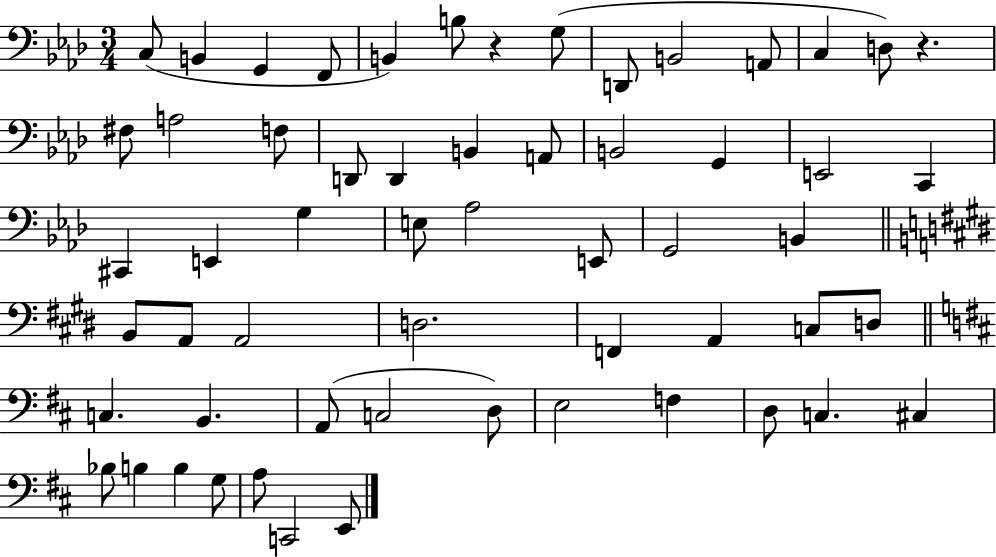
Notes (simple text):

C3/e B2/q G2/q F2/e B2/q B3/e R/q G3/e D2/e B2/h A2/e C3/q D3/e R/q. F#3/e A3/h F3/e D2/e D2/q B2/q A2/e B2/h G2/q E2/h C2/q C#2/q E2/q G3/q E3/e Ab3/h E2/e G2/h B2/q B2/e A2/e A2/h D3/h. F2/q A2/q C3/e D3/e C3/q. B2/q. A2/e C3/h D3/e E3/h F3/q D3/e C3/q. C#3/q Bb3/e B3/q B3/q G3/e A3/e C2/h E2/e